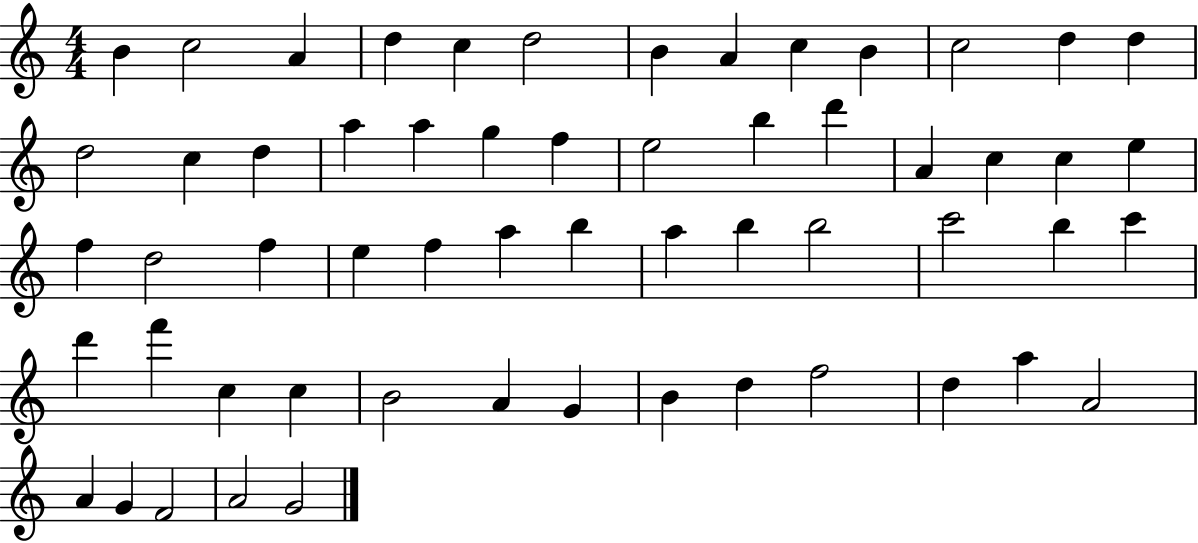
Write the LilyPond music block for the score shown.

{
  \clef treble
  \numericTimeSignature
  \time 4/4
  \key c \major
  b'4 c''2 a'4 | d''4 c''4 d''2 | b'4 a'4 c''4 b'4 | c''2 d''4 d''4 | \break d''2 c''4 d''4 | a''4 a''4 g''4 f''4 | e''2 b''4 d'''4 | a'4 c''4 c''4 e''4 | \break f''4 d''2 f''4 | e''4 f''4 a''4 b''4 | a''4 b''4 b''2 | c'''2 b''4 c'''4 | \break d'''4 f'''4 c''4 c''4 | b'2 a'4 g'4 | b'4 d''4 f''2 | d''4 a''4 a'2 | \break a'4 g'4 f'2 | a'2 g'2 | \bar "|."
}